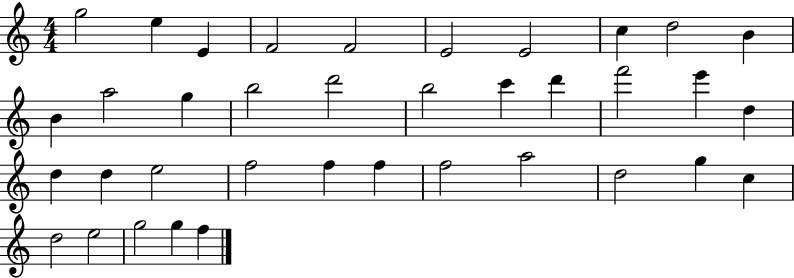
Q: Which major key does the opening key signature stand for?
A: C major